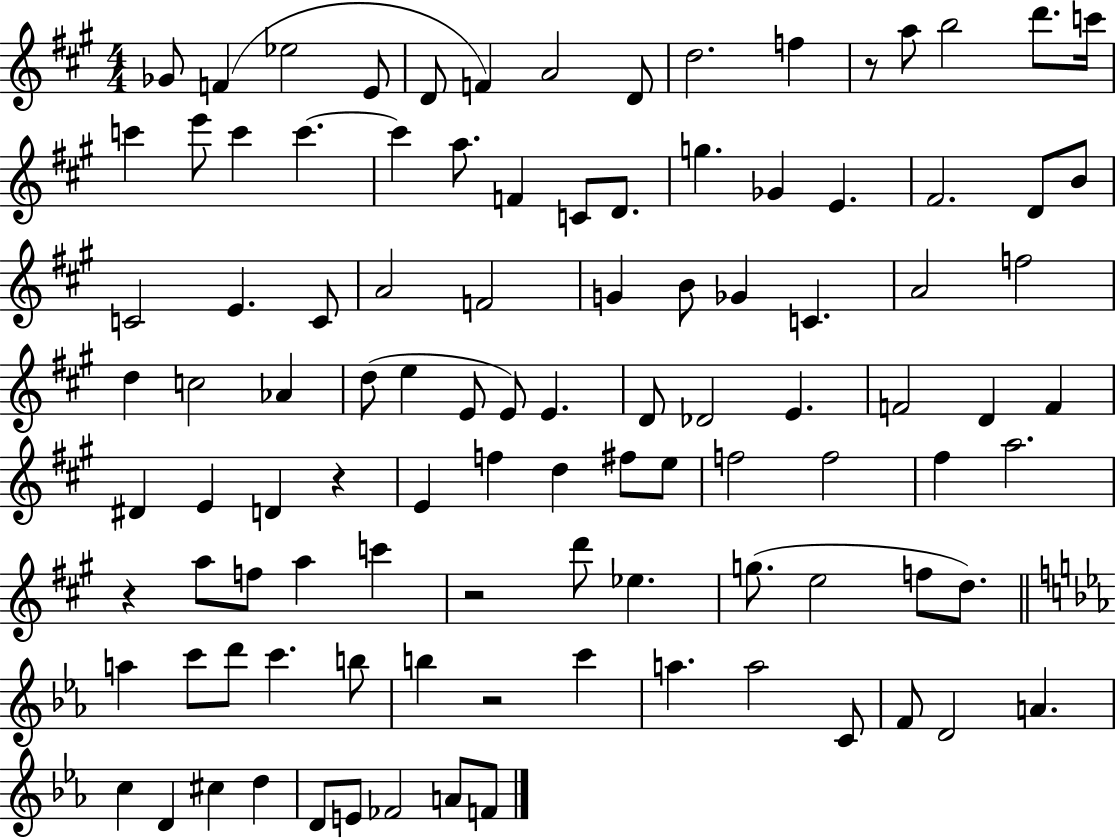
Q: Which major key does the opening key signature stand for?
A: A major